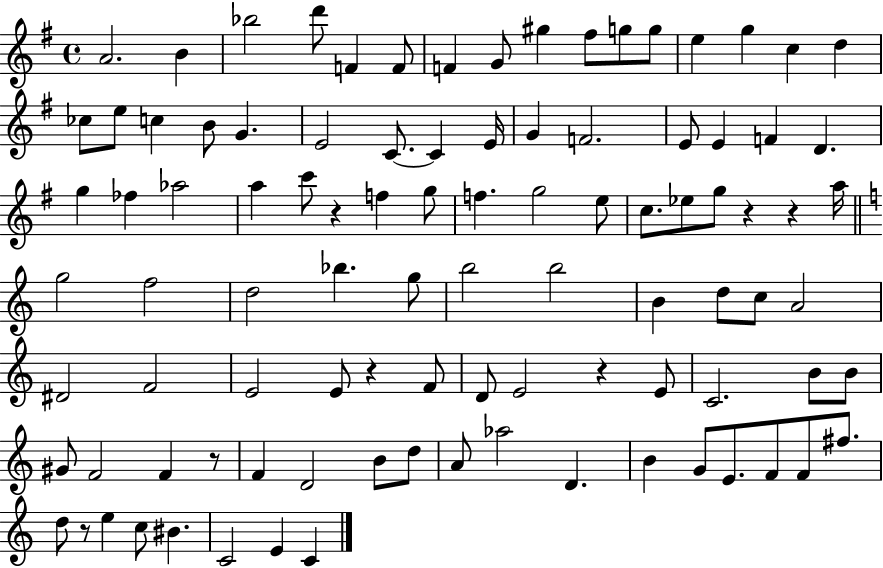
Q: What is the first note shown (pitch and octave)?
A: A4